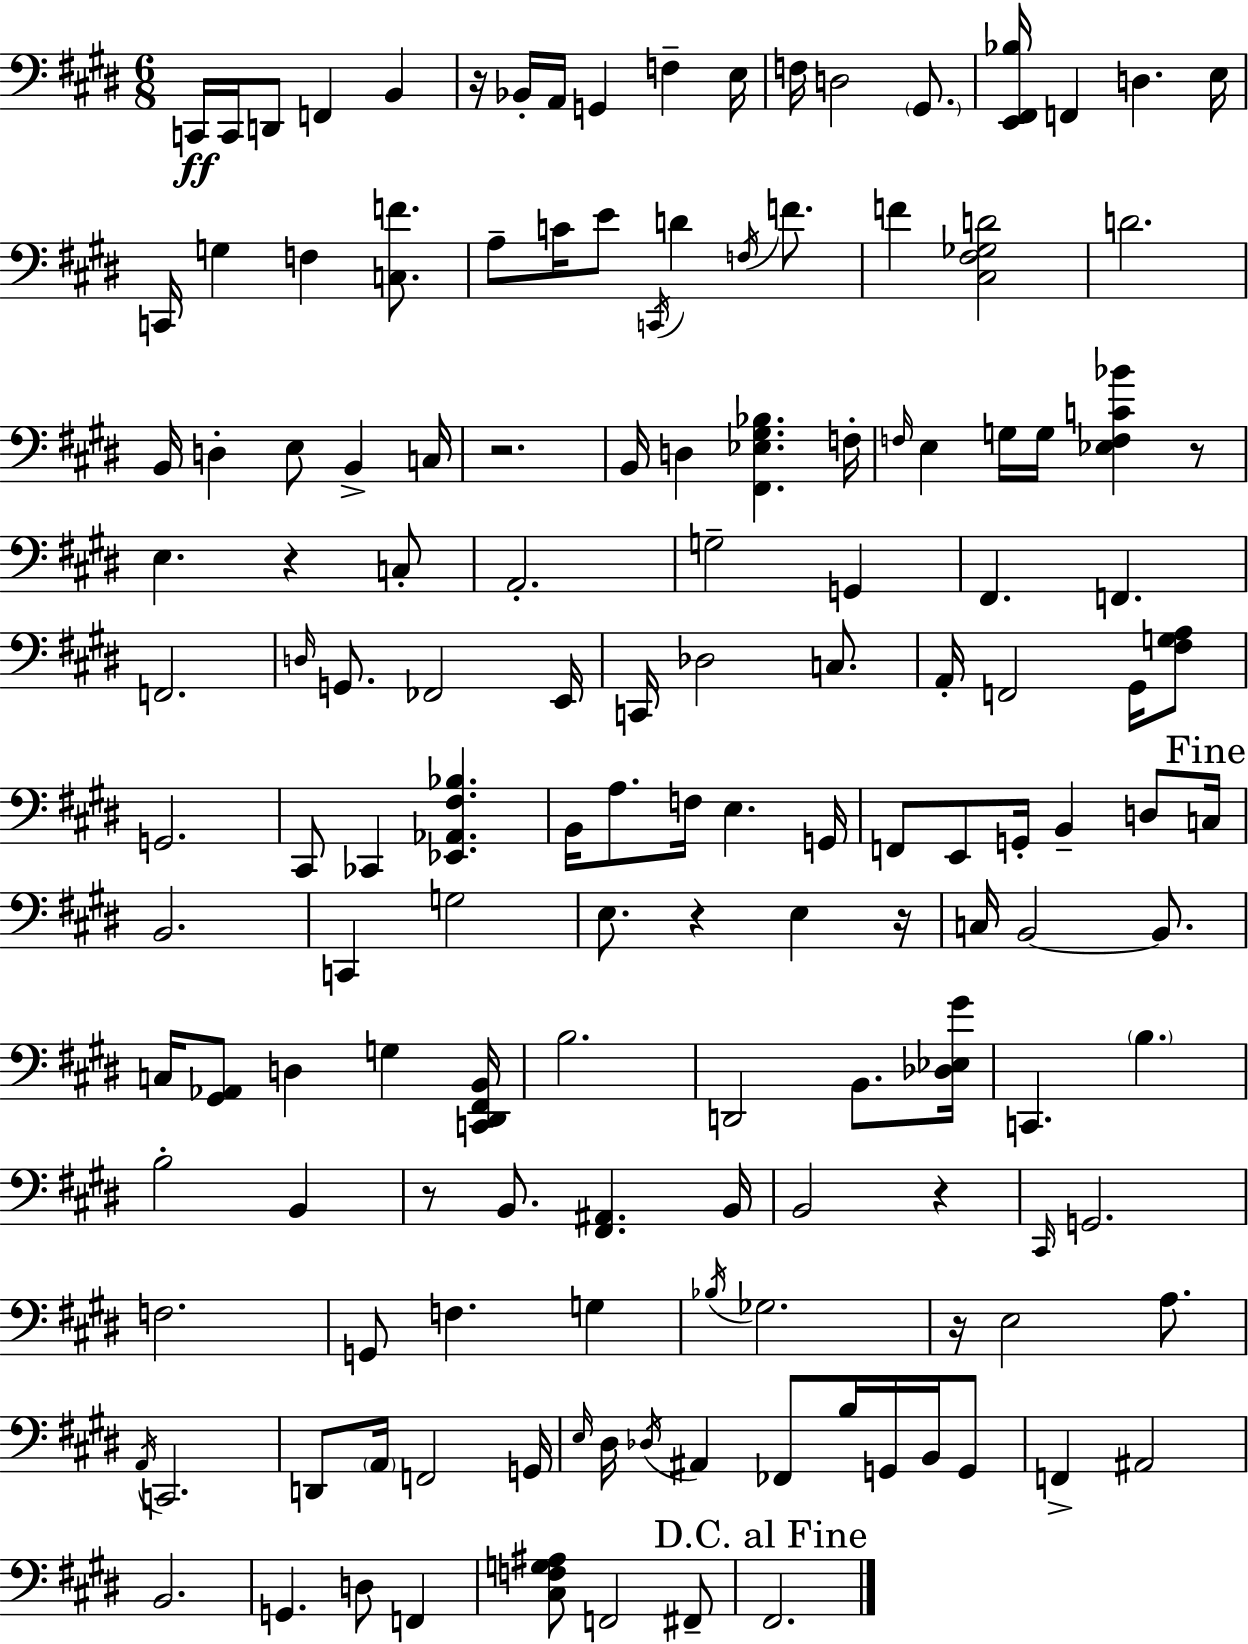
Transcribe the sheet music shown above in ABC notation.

X:1
T:
M:6/8
L:1/8
K:E clef=bass
!ff!=C,,/2 =C,,/2 =D,, =F,,2 B,,2 | z/2 ._B,,/2 A,,/2 =G,,2 !tenuto!=F,2 E,/2 | =F,/2 =D,4 G,,3/2 | [E,,F,,_B,]/2 =F,,2 =D,3 E,/2 |
=C,,/2 =G,2 =F,2 [=C,=F]3/2 | !tenuto!A, =C/2 E {/=C,,/2} =D2 {/=F,/2} =F3/2 | =F2 [C,^F,_G,=D]4 | =D6 |
B,,/2 .=D,2 E, !accent!B,,2 =C,/2 | z6 | B,,/2 =D,2 [F,,_E,G,_B,]3 .=F,/2 | {=F,/2} E,2 =G,/2 =G,/2 [_E,=F,=C_B]2 z |
E,3 z2 .=C, | .A,,6 | !tenuto!=G,4 =G,,2 | F,,3 =F,,3 |
=F,,6 | {=D,/2} =G,,3/2 _F,,4 E,,/2 | =C,,/2 _D,4 =C,3/2 | .A,,/2 =F,,4 G,,/2 [^F,=G,A,] |
=G,,6 | C,, _C,,2 [_E,,_A,,F,_B,]3 | B,,/2 A,3/2 =F,/2 E,3 =G,,/2 | =F,, E,, .=G,,/2 !tenuto!B,,2 =D, =C,/2 "^Fine"|
B,,6 | =C,,2 =G,4 | E,3/2 z2 E,2 z/2 | =C,/2 B,,4- B,,3/2 |
=C,/2 [G,,_A,,] =D,2 =G,2 [=C,,^D,,F,,B,,]/2 | B,6 | =D,,4 B,,3/2 [_D,_E,G]/2 | =C,,3 B,3 |
.B,4 B,,2 | z B,,3/2 [F,,^A,,]3 B,,/2 | B,,4 z2 | {C,,/2} =G,,6 |
=F,6 | =G,, =F,3 =G,2 | {/_B,/2} _G,6 | z/2 E,4 A,3/2 |
{/A,,/2} =C,,6 | =D,, A,,/2 =F,,4 =G,,/2 | {E,/2} D,/2 {/_D,/2} ^A,,2 _F,, B,/2 =G,,/2 B,,/2 =G,, | !accent!=F,,2 ^A,,4 |
B,,6 | =G,,3 =D, =F,,2 | [C,=F,=G,^A,] =F,,4 !tenuto!^F,, | F,,6 "^D.C. al Fine"|]